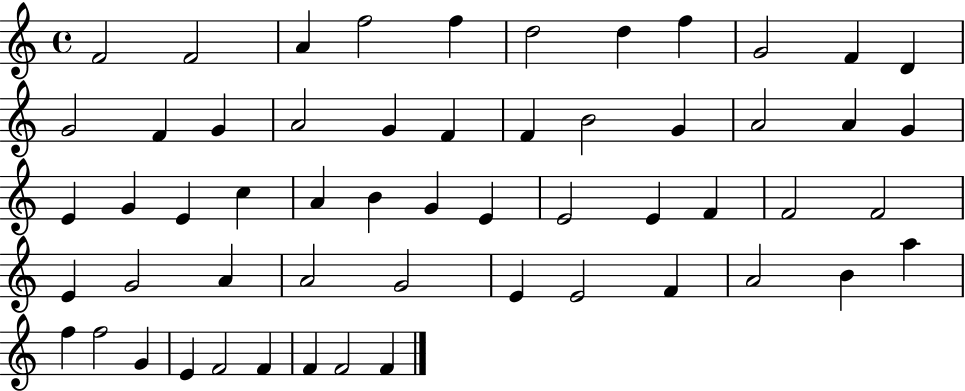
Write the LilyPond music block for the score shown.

{
  \clef treble
  \time 4/4
  \defaultTimeSignature
  \key c \major
  f'2 f'2 | a'4 f''2 f''4 | d''2 d''4 f''4 | g'2 f'4 d'4 | \break g'2 f'4 g'4 | a'2 g'4 f'4 | f'4 b'2 g'4 | a'2 a'4 g'4 | \break e'4 g'4 e'4 c''4 | a'4 b'4 g'4 e'4 | e'2 e'4 f'4 | f'2 f'2 | \break e'4 g'2 a'4 | a'2 g'2 | e'4 e'2 f'4 | a'2 b'4 a''4 | \break f''4 f''2 g'4 | e'4 f'2 f'4 | f'4 f'2 f'4 | \bar "|."
}